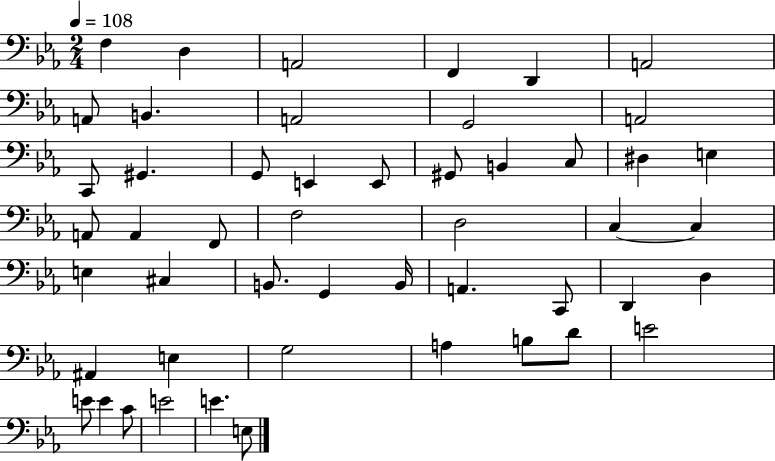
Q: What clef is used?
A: bass